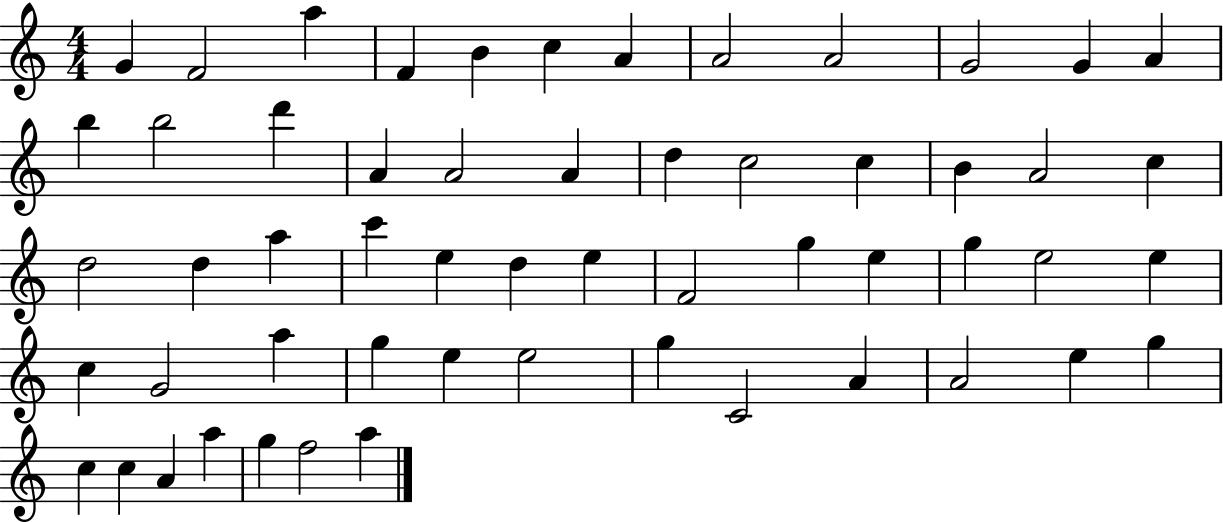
G4/q F4/h A5/q F4/q B4/q C5/q A4/q A4/h A4/h G4/h G4/q A4/q B5/q B5/h D6/q A4/q A4/h A4/q D5/q C5/h C5/q B4/q A4/h C5/q D5/h D5/q A5/q C6/q E5/q D5/q E5/q F4/h G5/q E5/q G5/q E5/h E5/q C5/q G4/h A5/q G5/q E5/q E5/h G5/q C4/h A4/q A4/h E5/q G5/q C5/q C5/q A4/q A5/q G5/q F5/h A5/q